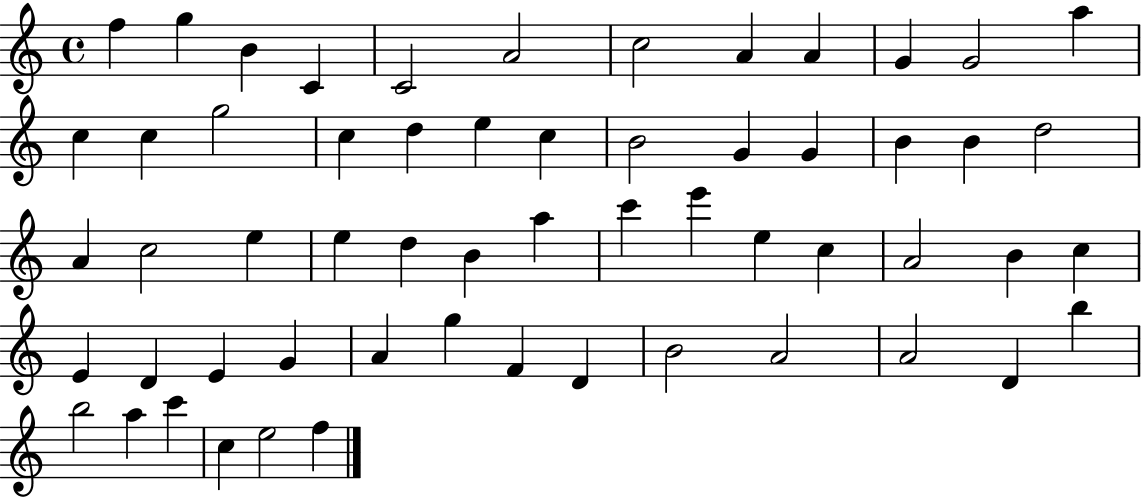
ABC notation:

X:1
T:
M:C
L:1/8
K:C
f2 g2 B2 C2 | C4 A4 | c4 A2 A2 | G2 G4 a2 |
c2 c2 g4 | c2 d2 e2 c2 | B4 G2 G2 | B2 B2 d4 |
A2 c4 e2 | e2 d2 B2 a2 | c'2 e'2 e2 c2 | A4 B2 c2 |
E2 D2 E2 G2 | A2 g2 F2 D2 | B4 A4 | A4 D2 b2 |
b4 a2 c'2 | c2 e4 f2 |]